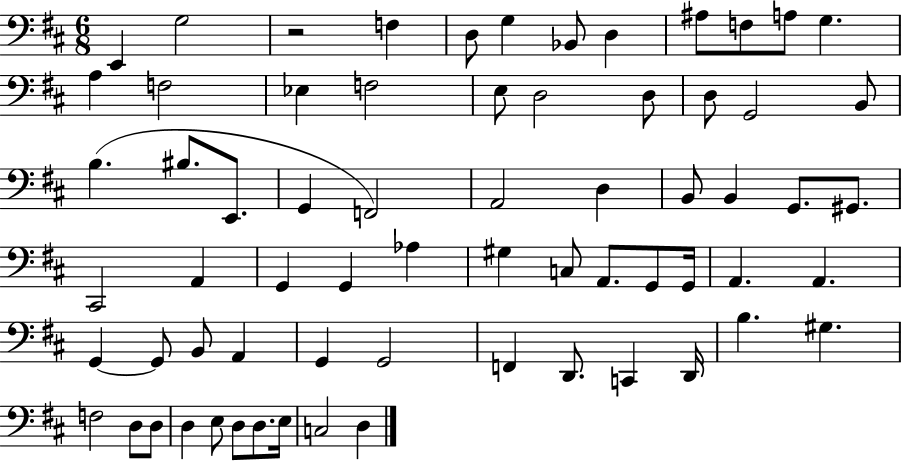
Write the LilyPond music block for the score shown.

{
  \clef bass
  \numericTimeSignature
  \time 6/8
  \key d \major
  e,4 g2 | r2 f4 | d8 g4 bes,8 d4 | ais8 f8 a8 g4. | \break a4 f2 | ees4 f2 | e8 d2 d8 | d8 g,2 b,8 | \break b4.( bis8. e,8. | g,4 f,2) | a,2 d4 | b,8 b,4 g,8. gis,8. | \break cis,2 a,4 | g,4 g,4 aes4 | gis4 c8 a,8. g,8 g,16 | a,4. a,4. | \break g,4~ g,8 b,8 a,4 | g,4 g,2 | f,4 d,8. c,4 d,16 | b4. gis4. | \break f2 d8 d8 | d4 e8 d8 d8. e16 | c2 d4 | \bar "|."
}